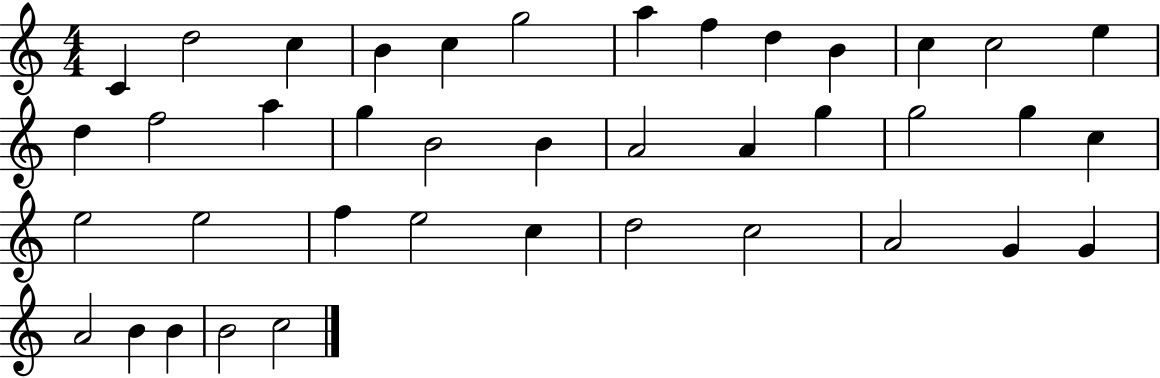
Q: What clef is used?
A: treble